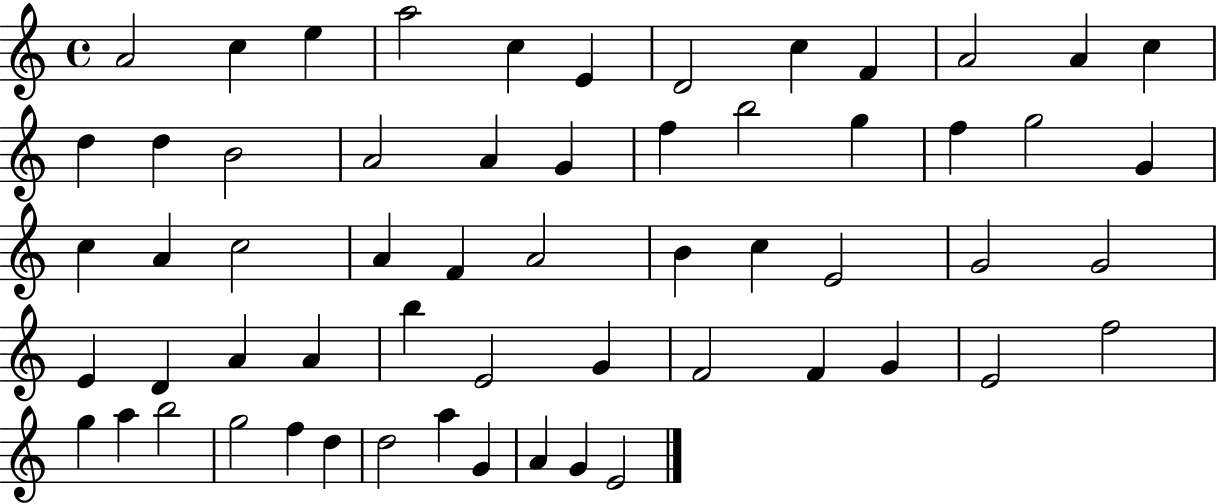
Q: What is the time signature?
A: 4/4